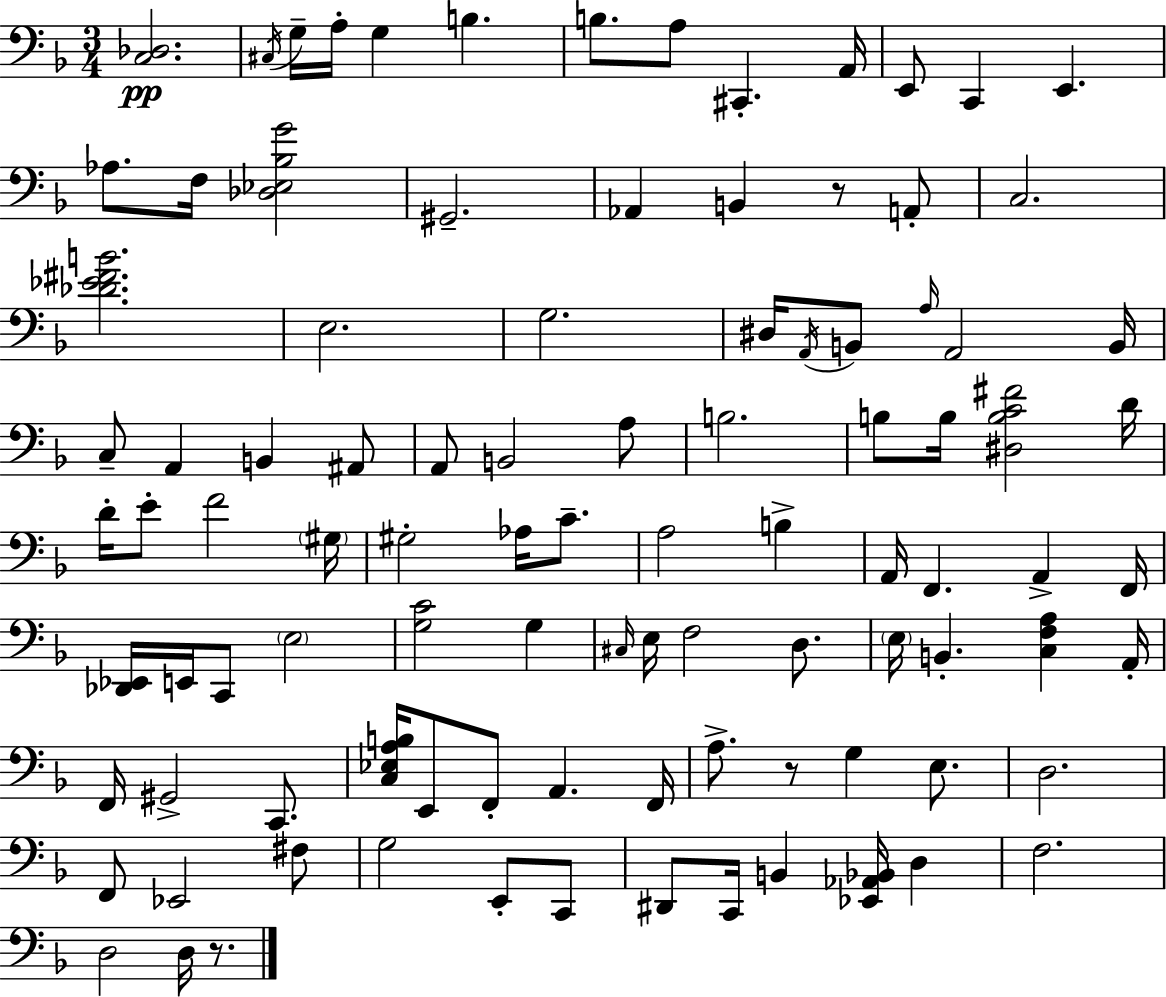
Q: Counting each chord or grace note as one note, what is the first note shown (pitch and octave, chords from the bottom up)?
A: [C3,Db3]